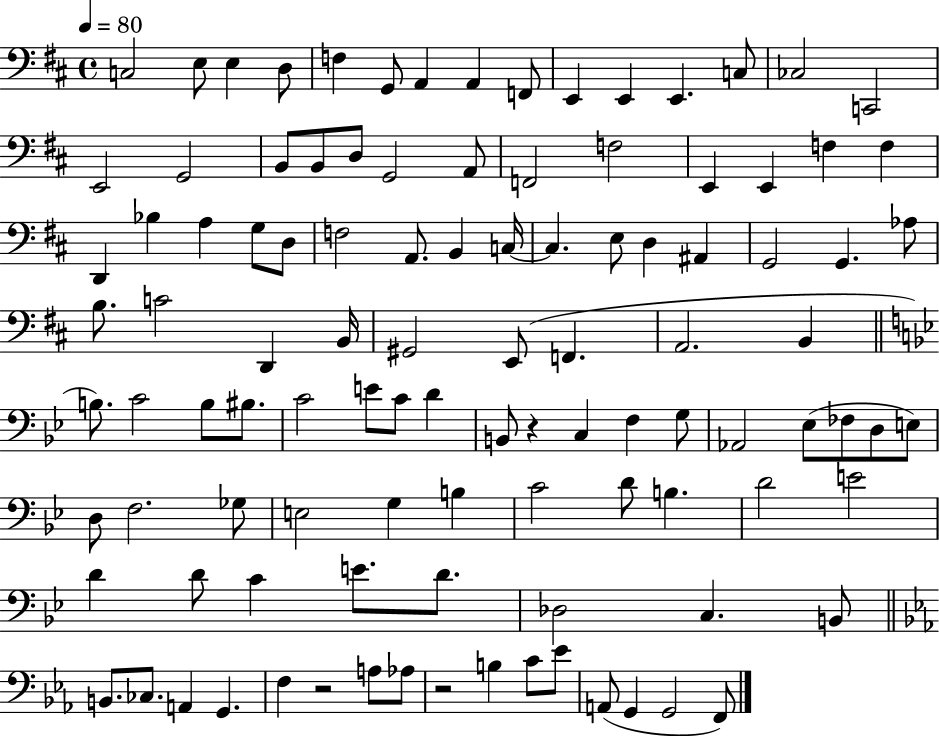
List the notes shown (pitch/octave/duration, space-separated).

C3/h E3/e E3/q D3/e F3/q G2/e A2/q A2/q F2/e E2/q E2/q E2/q. C3/e Cb3/h C2/h E2/h G2/h B2/e B2/e D3/e G2/h A2/e F2/h F3/h E2/q E2/q F3/q F3/q D2/q Bb3/q A3/q G3/e D3/e F3/h A2/e. B2/q C3/s C3/q. E3/e D3/q A#2/q G2/h G2/q. Ab3/e B3/e. C4/h D2/q B2/s G#2/h E2/e F2/q. A2/h. B2/q B3/e. C4/h B3/e B#3/e. C4/h E4/e C4/e D4/q B2/e R/q C3/q F3/q G3/e Ab2/h Eb3/e Fb3/e D3/e E3/e D3/e F3/h. Gb3/e E3/h G3/q B3/q C4/h D4/e B3/q. D4/h E4/h D4/q D4/e C4/q E4/e. D4/e. Db3/h C3/q. B2/e B2/e. Cb3/e. A2/q G2/q. F3/q R/h A3/e Ab3/e R/h B3/q C4/e Eb4/e A2/e G2/q G2/h F2/e